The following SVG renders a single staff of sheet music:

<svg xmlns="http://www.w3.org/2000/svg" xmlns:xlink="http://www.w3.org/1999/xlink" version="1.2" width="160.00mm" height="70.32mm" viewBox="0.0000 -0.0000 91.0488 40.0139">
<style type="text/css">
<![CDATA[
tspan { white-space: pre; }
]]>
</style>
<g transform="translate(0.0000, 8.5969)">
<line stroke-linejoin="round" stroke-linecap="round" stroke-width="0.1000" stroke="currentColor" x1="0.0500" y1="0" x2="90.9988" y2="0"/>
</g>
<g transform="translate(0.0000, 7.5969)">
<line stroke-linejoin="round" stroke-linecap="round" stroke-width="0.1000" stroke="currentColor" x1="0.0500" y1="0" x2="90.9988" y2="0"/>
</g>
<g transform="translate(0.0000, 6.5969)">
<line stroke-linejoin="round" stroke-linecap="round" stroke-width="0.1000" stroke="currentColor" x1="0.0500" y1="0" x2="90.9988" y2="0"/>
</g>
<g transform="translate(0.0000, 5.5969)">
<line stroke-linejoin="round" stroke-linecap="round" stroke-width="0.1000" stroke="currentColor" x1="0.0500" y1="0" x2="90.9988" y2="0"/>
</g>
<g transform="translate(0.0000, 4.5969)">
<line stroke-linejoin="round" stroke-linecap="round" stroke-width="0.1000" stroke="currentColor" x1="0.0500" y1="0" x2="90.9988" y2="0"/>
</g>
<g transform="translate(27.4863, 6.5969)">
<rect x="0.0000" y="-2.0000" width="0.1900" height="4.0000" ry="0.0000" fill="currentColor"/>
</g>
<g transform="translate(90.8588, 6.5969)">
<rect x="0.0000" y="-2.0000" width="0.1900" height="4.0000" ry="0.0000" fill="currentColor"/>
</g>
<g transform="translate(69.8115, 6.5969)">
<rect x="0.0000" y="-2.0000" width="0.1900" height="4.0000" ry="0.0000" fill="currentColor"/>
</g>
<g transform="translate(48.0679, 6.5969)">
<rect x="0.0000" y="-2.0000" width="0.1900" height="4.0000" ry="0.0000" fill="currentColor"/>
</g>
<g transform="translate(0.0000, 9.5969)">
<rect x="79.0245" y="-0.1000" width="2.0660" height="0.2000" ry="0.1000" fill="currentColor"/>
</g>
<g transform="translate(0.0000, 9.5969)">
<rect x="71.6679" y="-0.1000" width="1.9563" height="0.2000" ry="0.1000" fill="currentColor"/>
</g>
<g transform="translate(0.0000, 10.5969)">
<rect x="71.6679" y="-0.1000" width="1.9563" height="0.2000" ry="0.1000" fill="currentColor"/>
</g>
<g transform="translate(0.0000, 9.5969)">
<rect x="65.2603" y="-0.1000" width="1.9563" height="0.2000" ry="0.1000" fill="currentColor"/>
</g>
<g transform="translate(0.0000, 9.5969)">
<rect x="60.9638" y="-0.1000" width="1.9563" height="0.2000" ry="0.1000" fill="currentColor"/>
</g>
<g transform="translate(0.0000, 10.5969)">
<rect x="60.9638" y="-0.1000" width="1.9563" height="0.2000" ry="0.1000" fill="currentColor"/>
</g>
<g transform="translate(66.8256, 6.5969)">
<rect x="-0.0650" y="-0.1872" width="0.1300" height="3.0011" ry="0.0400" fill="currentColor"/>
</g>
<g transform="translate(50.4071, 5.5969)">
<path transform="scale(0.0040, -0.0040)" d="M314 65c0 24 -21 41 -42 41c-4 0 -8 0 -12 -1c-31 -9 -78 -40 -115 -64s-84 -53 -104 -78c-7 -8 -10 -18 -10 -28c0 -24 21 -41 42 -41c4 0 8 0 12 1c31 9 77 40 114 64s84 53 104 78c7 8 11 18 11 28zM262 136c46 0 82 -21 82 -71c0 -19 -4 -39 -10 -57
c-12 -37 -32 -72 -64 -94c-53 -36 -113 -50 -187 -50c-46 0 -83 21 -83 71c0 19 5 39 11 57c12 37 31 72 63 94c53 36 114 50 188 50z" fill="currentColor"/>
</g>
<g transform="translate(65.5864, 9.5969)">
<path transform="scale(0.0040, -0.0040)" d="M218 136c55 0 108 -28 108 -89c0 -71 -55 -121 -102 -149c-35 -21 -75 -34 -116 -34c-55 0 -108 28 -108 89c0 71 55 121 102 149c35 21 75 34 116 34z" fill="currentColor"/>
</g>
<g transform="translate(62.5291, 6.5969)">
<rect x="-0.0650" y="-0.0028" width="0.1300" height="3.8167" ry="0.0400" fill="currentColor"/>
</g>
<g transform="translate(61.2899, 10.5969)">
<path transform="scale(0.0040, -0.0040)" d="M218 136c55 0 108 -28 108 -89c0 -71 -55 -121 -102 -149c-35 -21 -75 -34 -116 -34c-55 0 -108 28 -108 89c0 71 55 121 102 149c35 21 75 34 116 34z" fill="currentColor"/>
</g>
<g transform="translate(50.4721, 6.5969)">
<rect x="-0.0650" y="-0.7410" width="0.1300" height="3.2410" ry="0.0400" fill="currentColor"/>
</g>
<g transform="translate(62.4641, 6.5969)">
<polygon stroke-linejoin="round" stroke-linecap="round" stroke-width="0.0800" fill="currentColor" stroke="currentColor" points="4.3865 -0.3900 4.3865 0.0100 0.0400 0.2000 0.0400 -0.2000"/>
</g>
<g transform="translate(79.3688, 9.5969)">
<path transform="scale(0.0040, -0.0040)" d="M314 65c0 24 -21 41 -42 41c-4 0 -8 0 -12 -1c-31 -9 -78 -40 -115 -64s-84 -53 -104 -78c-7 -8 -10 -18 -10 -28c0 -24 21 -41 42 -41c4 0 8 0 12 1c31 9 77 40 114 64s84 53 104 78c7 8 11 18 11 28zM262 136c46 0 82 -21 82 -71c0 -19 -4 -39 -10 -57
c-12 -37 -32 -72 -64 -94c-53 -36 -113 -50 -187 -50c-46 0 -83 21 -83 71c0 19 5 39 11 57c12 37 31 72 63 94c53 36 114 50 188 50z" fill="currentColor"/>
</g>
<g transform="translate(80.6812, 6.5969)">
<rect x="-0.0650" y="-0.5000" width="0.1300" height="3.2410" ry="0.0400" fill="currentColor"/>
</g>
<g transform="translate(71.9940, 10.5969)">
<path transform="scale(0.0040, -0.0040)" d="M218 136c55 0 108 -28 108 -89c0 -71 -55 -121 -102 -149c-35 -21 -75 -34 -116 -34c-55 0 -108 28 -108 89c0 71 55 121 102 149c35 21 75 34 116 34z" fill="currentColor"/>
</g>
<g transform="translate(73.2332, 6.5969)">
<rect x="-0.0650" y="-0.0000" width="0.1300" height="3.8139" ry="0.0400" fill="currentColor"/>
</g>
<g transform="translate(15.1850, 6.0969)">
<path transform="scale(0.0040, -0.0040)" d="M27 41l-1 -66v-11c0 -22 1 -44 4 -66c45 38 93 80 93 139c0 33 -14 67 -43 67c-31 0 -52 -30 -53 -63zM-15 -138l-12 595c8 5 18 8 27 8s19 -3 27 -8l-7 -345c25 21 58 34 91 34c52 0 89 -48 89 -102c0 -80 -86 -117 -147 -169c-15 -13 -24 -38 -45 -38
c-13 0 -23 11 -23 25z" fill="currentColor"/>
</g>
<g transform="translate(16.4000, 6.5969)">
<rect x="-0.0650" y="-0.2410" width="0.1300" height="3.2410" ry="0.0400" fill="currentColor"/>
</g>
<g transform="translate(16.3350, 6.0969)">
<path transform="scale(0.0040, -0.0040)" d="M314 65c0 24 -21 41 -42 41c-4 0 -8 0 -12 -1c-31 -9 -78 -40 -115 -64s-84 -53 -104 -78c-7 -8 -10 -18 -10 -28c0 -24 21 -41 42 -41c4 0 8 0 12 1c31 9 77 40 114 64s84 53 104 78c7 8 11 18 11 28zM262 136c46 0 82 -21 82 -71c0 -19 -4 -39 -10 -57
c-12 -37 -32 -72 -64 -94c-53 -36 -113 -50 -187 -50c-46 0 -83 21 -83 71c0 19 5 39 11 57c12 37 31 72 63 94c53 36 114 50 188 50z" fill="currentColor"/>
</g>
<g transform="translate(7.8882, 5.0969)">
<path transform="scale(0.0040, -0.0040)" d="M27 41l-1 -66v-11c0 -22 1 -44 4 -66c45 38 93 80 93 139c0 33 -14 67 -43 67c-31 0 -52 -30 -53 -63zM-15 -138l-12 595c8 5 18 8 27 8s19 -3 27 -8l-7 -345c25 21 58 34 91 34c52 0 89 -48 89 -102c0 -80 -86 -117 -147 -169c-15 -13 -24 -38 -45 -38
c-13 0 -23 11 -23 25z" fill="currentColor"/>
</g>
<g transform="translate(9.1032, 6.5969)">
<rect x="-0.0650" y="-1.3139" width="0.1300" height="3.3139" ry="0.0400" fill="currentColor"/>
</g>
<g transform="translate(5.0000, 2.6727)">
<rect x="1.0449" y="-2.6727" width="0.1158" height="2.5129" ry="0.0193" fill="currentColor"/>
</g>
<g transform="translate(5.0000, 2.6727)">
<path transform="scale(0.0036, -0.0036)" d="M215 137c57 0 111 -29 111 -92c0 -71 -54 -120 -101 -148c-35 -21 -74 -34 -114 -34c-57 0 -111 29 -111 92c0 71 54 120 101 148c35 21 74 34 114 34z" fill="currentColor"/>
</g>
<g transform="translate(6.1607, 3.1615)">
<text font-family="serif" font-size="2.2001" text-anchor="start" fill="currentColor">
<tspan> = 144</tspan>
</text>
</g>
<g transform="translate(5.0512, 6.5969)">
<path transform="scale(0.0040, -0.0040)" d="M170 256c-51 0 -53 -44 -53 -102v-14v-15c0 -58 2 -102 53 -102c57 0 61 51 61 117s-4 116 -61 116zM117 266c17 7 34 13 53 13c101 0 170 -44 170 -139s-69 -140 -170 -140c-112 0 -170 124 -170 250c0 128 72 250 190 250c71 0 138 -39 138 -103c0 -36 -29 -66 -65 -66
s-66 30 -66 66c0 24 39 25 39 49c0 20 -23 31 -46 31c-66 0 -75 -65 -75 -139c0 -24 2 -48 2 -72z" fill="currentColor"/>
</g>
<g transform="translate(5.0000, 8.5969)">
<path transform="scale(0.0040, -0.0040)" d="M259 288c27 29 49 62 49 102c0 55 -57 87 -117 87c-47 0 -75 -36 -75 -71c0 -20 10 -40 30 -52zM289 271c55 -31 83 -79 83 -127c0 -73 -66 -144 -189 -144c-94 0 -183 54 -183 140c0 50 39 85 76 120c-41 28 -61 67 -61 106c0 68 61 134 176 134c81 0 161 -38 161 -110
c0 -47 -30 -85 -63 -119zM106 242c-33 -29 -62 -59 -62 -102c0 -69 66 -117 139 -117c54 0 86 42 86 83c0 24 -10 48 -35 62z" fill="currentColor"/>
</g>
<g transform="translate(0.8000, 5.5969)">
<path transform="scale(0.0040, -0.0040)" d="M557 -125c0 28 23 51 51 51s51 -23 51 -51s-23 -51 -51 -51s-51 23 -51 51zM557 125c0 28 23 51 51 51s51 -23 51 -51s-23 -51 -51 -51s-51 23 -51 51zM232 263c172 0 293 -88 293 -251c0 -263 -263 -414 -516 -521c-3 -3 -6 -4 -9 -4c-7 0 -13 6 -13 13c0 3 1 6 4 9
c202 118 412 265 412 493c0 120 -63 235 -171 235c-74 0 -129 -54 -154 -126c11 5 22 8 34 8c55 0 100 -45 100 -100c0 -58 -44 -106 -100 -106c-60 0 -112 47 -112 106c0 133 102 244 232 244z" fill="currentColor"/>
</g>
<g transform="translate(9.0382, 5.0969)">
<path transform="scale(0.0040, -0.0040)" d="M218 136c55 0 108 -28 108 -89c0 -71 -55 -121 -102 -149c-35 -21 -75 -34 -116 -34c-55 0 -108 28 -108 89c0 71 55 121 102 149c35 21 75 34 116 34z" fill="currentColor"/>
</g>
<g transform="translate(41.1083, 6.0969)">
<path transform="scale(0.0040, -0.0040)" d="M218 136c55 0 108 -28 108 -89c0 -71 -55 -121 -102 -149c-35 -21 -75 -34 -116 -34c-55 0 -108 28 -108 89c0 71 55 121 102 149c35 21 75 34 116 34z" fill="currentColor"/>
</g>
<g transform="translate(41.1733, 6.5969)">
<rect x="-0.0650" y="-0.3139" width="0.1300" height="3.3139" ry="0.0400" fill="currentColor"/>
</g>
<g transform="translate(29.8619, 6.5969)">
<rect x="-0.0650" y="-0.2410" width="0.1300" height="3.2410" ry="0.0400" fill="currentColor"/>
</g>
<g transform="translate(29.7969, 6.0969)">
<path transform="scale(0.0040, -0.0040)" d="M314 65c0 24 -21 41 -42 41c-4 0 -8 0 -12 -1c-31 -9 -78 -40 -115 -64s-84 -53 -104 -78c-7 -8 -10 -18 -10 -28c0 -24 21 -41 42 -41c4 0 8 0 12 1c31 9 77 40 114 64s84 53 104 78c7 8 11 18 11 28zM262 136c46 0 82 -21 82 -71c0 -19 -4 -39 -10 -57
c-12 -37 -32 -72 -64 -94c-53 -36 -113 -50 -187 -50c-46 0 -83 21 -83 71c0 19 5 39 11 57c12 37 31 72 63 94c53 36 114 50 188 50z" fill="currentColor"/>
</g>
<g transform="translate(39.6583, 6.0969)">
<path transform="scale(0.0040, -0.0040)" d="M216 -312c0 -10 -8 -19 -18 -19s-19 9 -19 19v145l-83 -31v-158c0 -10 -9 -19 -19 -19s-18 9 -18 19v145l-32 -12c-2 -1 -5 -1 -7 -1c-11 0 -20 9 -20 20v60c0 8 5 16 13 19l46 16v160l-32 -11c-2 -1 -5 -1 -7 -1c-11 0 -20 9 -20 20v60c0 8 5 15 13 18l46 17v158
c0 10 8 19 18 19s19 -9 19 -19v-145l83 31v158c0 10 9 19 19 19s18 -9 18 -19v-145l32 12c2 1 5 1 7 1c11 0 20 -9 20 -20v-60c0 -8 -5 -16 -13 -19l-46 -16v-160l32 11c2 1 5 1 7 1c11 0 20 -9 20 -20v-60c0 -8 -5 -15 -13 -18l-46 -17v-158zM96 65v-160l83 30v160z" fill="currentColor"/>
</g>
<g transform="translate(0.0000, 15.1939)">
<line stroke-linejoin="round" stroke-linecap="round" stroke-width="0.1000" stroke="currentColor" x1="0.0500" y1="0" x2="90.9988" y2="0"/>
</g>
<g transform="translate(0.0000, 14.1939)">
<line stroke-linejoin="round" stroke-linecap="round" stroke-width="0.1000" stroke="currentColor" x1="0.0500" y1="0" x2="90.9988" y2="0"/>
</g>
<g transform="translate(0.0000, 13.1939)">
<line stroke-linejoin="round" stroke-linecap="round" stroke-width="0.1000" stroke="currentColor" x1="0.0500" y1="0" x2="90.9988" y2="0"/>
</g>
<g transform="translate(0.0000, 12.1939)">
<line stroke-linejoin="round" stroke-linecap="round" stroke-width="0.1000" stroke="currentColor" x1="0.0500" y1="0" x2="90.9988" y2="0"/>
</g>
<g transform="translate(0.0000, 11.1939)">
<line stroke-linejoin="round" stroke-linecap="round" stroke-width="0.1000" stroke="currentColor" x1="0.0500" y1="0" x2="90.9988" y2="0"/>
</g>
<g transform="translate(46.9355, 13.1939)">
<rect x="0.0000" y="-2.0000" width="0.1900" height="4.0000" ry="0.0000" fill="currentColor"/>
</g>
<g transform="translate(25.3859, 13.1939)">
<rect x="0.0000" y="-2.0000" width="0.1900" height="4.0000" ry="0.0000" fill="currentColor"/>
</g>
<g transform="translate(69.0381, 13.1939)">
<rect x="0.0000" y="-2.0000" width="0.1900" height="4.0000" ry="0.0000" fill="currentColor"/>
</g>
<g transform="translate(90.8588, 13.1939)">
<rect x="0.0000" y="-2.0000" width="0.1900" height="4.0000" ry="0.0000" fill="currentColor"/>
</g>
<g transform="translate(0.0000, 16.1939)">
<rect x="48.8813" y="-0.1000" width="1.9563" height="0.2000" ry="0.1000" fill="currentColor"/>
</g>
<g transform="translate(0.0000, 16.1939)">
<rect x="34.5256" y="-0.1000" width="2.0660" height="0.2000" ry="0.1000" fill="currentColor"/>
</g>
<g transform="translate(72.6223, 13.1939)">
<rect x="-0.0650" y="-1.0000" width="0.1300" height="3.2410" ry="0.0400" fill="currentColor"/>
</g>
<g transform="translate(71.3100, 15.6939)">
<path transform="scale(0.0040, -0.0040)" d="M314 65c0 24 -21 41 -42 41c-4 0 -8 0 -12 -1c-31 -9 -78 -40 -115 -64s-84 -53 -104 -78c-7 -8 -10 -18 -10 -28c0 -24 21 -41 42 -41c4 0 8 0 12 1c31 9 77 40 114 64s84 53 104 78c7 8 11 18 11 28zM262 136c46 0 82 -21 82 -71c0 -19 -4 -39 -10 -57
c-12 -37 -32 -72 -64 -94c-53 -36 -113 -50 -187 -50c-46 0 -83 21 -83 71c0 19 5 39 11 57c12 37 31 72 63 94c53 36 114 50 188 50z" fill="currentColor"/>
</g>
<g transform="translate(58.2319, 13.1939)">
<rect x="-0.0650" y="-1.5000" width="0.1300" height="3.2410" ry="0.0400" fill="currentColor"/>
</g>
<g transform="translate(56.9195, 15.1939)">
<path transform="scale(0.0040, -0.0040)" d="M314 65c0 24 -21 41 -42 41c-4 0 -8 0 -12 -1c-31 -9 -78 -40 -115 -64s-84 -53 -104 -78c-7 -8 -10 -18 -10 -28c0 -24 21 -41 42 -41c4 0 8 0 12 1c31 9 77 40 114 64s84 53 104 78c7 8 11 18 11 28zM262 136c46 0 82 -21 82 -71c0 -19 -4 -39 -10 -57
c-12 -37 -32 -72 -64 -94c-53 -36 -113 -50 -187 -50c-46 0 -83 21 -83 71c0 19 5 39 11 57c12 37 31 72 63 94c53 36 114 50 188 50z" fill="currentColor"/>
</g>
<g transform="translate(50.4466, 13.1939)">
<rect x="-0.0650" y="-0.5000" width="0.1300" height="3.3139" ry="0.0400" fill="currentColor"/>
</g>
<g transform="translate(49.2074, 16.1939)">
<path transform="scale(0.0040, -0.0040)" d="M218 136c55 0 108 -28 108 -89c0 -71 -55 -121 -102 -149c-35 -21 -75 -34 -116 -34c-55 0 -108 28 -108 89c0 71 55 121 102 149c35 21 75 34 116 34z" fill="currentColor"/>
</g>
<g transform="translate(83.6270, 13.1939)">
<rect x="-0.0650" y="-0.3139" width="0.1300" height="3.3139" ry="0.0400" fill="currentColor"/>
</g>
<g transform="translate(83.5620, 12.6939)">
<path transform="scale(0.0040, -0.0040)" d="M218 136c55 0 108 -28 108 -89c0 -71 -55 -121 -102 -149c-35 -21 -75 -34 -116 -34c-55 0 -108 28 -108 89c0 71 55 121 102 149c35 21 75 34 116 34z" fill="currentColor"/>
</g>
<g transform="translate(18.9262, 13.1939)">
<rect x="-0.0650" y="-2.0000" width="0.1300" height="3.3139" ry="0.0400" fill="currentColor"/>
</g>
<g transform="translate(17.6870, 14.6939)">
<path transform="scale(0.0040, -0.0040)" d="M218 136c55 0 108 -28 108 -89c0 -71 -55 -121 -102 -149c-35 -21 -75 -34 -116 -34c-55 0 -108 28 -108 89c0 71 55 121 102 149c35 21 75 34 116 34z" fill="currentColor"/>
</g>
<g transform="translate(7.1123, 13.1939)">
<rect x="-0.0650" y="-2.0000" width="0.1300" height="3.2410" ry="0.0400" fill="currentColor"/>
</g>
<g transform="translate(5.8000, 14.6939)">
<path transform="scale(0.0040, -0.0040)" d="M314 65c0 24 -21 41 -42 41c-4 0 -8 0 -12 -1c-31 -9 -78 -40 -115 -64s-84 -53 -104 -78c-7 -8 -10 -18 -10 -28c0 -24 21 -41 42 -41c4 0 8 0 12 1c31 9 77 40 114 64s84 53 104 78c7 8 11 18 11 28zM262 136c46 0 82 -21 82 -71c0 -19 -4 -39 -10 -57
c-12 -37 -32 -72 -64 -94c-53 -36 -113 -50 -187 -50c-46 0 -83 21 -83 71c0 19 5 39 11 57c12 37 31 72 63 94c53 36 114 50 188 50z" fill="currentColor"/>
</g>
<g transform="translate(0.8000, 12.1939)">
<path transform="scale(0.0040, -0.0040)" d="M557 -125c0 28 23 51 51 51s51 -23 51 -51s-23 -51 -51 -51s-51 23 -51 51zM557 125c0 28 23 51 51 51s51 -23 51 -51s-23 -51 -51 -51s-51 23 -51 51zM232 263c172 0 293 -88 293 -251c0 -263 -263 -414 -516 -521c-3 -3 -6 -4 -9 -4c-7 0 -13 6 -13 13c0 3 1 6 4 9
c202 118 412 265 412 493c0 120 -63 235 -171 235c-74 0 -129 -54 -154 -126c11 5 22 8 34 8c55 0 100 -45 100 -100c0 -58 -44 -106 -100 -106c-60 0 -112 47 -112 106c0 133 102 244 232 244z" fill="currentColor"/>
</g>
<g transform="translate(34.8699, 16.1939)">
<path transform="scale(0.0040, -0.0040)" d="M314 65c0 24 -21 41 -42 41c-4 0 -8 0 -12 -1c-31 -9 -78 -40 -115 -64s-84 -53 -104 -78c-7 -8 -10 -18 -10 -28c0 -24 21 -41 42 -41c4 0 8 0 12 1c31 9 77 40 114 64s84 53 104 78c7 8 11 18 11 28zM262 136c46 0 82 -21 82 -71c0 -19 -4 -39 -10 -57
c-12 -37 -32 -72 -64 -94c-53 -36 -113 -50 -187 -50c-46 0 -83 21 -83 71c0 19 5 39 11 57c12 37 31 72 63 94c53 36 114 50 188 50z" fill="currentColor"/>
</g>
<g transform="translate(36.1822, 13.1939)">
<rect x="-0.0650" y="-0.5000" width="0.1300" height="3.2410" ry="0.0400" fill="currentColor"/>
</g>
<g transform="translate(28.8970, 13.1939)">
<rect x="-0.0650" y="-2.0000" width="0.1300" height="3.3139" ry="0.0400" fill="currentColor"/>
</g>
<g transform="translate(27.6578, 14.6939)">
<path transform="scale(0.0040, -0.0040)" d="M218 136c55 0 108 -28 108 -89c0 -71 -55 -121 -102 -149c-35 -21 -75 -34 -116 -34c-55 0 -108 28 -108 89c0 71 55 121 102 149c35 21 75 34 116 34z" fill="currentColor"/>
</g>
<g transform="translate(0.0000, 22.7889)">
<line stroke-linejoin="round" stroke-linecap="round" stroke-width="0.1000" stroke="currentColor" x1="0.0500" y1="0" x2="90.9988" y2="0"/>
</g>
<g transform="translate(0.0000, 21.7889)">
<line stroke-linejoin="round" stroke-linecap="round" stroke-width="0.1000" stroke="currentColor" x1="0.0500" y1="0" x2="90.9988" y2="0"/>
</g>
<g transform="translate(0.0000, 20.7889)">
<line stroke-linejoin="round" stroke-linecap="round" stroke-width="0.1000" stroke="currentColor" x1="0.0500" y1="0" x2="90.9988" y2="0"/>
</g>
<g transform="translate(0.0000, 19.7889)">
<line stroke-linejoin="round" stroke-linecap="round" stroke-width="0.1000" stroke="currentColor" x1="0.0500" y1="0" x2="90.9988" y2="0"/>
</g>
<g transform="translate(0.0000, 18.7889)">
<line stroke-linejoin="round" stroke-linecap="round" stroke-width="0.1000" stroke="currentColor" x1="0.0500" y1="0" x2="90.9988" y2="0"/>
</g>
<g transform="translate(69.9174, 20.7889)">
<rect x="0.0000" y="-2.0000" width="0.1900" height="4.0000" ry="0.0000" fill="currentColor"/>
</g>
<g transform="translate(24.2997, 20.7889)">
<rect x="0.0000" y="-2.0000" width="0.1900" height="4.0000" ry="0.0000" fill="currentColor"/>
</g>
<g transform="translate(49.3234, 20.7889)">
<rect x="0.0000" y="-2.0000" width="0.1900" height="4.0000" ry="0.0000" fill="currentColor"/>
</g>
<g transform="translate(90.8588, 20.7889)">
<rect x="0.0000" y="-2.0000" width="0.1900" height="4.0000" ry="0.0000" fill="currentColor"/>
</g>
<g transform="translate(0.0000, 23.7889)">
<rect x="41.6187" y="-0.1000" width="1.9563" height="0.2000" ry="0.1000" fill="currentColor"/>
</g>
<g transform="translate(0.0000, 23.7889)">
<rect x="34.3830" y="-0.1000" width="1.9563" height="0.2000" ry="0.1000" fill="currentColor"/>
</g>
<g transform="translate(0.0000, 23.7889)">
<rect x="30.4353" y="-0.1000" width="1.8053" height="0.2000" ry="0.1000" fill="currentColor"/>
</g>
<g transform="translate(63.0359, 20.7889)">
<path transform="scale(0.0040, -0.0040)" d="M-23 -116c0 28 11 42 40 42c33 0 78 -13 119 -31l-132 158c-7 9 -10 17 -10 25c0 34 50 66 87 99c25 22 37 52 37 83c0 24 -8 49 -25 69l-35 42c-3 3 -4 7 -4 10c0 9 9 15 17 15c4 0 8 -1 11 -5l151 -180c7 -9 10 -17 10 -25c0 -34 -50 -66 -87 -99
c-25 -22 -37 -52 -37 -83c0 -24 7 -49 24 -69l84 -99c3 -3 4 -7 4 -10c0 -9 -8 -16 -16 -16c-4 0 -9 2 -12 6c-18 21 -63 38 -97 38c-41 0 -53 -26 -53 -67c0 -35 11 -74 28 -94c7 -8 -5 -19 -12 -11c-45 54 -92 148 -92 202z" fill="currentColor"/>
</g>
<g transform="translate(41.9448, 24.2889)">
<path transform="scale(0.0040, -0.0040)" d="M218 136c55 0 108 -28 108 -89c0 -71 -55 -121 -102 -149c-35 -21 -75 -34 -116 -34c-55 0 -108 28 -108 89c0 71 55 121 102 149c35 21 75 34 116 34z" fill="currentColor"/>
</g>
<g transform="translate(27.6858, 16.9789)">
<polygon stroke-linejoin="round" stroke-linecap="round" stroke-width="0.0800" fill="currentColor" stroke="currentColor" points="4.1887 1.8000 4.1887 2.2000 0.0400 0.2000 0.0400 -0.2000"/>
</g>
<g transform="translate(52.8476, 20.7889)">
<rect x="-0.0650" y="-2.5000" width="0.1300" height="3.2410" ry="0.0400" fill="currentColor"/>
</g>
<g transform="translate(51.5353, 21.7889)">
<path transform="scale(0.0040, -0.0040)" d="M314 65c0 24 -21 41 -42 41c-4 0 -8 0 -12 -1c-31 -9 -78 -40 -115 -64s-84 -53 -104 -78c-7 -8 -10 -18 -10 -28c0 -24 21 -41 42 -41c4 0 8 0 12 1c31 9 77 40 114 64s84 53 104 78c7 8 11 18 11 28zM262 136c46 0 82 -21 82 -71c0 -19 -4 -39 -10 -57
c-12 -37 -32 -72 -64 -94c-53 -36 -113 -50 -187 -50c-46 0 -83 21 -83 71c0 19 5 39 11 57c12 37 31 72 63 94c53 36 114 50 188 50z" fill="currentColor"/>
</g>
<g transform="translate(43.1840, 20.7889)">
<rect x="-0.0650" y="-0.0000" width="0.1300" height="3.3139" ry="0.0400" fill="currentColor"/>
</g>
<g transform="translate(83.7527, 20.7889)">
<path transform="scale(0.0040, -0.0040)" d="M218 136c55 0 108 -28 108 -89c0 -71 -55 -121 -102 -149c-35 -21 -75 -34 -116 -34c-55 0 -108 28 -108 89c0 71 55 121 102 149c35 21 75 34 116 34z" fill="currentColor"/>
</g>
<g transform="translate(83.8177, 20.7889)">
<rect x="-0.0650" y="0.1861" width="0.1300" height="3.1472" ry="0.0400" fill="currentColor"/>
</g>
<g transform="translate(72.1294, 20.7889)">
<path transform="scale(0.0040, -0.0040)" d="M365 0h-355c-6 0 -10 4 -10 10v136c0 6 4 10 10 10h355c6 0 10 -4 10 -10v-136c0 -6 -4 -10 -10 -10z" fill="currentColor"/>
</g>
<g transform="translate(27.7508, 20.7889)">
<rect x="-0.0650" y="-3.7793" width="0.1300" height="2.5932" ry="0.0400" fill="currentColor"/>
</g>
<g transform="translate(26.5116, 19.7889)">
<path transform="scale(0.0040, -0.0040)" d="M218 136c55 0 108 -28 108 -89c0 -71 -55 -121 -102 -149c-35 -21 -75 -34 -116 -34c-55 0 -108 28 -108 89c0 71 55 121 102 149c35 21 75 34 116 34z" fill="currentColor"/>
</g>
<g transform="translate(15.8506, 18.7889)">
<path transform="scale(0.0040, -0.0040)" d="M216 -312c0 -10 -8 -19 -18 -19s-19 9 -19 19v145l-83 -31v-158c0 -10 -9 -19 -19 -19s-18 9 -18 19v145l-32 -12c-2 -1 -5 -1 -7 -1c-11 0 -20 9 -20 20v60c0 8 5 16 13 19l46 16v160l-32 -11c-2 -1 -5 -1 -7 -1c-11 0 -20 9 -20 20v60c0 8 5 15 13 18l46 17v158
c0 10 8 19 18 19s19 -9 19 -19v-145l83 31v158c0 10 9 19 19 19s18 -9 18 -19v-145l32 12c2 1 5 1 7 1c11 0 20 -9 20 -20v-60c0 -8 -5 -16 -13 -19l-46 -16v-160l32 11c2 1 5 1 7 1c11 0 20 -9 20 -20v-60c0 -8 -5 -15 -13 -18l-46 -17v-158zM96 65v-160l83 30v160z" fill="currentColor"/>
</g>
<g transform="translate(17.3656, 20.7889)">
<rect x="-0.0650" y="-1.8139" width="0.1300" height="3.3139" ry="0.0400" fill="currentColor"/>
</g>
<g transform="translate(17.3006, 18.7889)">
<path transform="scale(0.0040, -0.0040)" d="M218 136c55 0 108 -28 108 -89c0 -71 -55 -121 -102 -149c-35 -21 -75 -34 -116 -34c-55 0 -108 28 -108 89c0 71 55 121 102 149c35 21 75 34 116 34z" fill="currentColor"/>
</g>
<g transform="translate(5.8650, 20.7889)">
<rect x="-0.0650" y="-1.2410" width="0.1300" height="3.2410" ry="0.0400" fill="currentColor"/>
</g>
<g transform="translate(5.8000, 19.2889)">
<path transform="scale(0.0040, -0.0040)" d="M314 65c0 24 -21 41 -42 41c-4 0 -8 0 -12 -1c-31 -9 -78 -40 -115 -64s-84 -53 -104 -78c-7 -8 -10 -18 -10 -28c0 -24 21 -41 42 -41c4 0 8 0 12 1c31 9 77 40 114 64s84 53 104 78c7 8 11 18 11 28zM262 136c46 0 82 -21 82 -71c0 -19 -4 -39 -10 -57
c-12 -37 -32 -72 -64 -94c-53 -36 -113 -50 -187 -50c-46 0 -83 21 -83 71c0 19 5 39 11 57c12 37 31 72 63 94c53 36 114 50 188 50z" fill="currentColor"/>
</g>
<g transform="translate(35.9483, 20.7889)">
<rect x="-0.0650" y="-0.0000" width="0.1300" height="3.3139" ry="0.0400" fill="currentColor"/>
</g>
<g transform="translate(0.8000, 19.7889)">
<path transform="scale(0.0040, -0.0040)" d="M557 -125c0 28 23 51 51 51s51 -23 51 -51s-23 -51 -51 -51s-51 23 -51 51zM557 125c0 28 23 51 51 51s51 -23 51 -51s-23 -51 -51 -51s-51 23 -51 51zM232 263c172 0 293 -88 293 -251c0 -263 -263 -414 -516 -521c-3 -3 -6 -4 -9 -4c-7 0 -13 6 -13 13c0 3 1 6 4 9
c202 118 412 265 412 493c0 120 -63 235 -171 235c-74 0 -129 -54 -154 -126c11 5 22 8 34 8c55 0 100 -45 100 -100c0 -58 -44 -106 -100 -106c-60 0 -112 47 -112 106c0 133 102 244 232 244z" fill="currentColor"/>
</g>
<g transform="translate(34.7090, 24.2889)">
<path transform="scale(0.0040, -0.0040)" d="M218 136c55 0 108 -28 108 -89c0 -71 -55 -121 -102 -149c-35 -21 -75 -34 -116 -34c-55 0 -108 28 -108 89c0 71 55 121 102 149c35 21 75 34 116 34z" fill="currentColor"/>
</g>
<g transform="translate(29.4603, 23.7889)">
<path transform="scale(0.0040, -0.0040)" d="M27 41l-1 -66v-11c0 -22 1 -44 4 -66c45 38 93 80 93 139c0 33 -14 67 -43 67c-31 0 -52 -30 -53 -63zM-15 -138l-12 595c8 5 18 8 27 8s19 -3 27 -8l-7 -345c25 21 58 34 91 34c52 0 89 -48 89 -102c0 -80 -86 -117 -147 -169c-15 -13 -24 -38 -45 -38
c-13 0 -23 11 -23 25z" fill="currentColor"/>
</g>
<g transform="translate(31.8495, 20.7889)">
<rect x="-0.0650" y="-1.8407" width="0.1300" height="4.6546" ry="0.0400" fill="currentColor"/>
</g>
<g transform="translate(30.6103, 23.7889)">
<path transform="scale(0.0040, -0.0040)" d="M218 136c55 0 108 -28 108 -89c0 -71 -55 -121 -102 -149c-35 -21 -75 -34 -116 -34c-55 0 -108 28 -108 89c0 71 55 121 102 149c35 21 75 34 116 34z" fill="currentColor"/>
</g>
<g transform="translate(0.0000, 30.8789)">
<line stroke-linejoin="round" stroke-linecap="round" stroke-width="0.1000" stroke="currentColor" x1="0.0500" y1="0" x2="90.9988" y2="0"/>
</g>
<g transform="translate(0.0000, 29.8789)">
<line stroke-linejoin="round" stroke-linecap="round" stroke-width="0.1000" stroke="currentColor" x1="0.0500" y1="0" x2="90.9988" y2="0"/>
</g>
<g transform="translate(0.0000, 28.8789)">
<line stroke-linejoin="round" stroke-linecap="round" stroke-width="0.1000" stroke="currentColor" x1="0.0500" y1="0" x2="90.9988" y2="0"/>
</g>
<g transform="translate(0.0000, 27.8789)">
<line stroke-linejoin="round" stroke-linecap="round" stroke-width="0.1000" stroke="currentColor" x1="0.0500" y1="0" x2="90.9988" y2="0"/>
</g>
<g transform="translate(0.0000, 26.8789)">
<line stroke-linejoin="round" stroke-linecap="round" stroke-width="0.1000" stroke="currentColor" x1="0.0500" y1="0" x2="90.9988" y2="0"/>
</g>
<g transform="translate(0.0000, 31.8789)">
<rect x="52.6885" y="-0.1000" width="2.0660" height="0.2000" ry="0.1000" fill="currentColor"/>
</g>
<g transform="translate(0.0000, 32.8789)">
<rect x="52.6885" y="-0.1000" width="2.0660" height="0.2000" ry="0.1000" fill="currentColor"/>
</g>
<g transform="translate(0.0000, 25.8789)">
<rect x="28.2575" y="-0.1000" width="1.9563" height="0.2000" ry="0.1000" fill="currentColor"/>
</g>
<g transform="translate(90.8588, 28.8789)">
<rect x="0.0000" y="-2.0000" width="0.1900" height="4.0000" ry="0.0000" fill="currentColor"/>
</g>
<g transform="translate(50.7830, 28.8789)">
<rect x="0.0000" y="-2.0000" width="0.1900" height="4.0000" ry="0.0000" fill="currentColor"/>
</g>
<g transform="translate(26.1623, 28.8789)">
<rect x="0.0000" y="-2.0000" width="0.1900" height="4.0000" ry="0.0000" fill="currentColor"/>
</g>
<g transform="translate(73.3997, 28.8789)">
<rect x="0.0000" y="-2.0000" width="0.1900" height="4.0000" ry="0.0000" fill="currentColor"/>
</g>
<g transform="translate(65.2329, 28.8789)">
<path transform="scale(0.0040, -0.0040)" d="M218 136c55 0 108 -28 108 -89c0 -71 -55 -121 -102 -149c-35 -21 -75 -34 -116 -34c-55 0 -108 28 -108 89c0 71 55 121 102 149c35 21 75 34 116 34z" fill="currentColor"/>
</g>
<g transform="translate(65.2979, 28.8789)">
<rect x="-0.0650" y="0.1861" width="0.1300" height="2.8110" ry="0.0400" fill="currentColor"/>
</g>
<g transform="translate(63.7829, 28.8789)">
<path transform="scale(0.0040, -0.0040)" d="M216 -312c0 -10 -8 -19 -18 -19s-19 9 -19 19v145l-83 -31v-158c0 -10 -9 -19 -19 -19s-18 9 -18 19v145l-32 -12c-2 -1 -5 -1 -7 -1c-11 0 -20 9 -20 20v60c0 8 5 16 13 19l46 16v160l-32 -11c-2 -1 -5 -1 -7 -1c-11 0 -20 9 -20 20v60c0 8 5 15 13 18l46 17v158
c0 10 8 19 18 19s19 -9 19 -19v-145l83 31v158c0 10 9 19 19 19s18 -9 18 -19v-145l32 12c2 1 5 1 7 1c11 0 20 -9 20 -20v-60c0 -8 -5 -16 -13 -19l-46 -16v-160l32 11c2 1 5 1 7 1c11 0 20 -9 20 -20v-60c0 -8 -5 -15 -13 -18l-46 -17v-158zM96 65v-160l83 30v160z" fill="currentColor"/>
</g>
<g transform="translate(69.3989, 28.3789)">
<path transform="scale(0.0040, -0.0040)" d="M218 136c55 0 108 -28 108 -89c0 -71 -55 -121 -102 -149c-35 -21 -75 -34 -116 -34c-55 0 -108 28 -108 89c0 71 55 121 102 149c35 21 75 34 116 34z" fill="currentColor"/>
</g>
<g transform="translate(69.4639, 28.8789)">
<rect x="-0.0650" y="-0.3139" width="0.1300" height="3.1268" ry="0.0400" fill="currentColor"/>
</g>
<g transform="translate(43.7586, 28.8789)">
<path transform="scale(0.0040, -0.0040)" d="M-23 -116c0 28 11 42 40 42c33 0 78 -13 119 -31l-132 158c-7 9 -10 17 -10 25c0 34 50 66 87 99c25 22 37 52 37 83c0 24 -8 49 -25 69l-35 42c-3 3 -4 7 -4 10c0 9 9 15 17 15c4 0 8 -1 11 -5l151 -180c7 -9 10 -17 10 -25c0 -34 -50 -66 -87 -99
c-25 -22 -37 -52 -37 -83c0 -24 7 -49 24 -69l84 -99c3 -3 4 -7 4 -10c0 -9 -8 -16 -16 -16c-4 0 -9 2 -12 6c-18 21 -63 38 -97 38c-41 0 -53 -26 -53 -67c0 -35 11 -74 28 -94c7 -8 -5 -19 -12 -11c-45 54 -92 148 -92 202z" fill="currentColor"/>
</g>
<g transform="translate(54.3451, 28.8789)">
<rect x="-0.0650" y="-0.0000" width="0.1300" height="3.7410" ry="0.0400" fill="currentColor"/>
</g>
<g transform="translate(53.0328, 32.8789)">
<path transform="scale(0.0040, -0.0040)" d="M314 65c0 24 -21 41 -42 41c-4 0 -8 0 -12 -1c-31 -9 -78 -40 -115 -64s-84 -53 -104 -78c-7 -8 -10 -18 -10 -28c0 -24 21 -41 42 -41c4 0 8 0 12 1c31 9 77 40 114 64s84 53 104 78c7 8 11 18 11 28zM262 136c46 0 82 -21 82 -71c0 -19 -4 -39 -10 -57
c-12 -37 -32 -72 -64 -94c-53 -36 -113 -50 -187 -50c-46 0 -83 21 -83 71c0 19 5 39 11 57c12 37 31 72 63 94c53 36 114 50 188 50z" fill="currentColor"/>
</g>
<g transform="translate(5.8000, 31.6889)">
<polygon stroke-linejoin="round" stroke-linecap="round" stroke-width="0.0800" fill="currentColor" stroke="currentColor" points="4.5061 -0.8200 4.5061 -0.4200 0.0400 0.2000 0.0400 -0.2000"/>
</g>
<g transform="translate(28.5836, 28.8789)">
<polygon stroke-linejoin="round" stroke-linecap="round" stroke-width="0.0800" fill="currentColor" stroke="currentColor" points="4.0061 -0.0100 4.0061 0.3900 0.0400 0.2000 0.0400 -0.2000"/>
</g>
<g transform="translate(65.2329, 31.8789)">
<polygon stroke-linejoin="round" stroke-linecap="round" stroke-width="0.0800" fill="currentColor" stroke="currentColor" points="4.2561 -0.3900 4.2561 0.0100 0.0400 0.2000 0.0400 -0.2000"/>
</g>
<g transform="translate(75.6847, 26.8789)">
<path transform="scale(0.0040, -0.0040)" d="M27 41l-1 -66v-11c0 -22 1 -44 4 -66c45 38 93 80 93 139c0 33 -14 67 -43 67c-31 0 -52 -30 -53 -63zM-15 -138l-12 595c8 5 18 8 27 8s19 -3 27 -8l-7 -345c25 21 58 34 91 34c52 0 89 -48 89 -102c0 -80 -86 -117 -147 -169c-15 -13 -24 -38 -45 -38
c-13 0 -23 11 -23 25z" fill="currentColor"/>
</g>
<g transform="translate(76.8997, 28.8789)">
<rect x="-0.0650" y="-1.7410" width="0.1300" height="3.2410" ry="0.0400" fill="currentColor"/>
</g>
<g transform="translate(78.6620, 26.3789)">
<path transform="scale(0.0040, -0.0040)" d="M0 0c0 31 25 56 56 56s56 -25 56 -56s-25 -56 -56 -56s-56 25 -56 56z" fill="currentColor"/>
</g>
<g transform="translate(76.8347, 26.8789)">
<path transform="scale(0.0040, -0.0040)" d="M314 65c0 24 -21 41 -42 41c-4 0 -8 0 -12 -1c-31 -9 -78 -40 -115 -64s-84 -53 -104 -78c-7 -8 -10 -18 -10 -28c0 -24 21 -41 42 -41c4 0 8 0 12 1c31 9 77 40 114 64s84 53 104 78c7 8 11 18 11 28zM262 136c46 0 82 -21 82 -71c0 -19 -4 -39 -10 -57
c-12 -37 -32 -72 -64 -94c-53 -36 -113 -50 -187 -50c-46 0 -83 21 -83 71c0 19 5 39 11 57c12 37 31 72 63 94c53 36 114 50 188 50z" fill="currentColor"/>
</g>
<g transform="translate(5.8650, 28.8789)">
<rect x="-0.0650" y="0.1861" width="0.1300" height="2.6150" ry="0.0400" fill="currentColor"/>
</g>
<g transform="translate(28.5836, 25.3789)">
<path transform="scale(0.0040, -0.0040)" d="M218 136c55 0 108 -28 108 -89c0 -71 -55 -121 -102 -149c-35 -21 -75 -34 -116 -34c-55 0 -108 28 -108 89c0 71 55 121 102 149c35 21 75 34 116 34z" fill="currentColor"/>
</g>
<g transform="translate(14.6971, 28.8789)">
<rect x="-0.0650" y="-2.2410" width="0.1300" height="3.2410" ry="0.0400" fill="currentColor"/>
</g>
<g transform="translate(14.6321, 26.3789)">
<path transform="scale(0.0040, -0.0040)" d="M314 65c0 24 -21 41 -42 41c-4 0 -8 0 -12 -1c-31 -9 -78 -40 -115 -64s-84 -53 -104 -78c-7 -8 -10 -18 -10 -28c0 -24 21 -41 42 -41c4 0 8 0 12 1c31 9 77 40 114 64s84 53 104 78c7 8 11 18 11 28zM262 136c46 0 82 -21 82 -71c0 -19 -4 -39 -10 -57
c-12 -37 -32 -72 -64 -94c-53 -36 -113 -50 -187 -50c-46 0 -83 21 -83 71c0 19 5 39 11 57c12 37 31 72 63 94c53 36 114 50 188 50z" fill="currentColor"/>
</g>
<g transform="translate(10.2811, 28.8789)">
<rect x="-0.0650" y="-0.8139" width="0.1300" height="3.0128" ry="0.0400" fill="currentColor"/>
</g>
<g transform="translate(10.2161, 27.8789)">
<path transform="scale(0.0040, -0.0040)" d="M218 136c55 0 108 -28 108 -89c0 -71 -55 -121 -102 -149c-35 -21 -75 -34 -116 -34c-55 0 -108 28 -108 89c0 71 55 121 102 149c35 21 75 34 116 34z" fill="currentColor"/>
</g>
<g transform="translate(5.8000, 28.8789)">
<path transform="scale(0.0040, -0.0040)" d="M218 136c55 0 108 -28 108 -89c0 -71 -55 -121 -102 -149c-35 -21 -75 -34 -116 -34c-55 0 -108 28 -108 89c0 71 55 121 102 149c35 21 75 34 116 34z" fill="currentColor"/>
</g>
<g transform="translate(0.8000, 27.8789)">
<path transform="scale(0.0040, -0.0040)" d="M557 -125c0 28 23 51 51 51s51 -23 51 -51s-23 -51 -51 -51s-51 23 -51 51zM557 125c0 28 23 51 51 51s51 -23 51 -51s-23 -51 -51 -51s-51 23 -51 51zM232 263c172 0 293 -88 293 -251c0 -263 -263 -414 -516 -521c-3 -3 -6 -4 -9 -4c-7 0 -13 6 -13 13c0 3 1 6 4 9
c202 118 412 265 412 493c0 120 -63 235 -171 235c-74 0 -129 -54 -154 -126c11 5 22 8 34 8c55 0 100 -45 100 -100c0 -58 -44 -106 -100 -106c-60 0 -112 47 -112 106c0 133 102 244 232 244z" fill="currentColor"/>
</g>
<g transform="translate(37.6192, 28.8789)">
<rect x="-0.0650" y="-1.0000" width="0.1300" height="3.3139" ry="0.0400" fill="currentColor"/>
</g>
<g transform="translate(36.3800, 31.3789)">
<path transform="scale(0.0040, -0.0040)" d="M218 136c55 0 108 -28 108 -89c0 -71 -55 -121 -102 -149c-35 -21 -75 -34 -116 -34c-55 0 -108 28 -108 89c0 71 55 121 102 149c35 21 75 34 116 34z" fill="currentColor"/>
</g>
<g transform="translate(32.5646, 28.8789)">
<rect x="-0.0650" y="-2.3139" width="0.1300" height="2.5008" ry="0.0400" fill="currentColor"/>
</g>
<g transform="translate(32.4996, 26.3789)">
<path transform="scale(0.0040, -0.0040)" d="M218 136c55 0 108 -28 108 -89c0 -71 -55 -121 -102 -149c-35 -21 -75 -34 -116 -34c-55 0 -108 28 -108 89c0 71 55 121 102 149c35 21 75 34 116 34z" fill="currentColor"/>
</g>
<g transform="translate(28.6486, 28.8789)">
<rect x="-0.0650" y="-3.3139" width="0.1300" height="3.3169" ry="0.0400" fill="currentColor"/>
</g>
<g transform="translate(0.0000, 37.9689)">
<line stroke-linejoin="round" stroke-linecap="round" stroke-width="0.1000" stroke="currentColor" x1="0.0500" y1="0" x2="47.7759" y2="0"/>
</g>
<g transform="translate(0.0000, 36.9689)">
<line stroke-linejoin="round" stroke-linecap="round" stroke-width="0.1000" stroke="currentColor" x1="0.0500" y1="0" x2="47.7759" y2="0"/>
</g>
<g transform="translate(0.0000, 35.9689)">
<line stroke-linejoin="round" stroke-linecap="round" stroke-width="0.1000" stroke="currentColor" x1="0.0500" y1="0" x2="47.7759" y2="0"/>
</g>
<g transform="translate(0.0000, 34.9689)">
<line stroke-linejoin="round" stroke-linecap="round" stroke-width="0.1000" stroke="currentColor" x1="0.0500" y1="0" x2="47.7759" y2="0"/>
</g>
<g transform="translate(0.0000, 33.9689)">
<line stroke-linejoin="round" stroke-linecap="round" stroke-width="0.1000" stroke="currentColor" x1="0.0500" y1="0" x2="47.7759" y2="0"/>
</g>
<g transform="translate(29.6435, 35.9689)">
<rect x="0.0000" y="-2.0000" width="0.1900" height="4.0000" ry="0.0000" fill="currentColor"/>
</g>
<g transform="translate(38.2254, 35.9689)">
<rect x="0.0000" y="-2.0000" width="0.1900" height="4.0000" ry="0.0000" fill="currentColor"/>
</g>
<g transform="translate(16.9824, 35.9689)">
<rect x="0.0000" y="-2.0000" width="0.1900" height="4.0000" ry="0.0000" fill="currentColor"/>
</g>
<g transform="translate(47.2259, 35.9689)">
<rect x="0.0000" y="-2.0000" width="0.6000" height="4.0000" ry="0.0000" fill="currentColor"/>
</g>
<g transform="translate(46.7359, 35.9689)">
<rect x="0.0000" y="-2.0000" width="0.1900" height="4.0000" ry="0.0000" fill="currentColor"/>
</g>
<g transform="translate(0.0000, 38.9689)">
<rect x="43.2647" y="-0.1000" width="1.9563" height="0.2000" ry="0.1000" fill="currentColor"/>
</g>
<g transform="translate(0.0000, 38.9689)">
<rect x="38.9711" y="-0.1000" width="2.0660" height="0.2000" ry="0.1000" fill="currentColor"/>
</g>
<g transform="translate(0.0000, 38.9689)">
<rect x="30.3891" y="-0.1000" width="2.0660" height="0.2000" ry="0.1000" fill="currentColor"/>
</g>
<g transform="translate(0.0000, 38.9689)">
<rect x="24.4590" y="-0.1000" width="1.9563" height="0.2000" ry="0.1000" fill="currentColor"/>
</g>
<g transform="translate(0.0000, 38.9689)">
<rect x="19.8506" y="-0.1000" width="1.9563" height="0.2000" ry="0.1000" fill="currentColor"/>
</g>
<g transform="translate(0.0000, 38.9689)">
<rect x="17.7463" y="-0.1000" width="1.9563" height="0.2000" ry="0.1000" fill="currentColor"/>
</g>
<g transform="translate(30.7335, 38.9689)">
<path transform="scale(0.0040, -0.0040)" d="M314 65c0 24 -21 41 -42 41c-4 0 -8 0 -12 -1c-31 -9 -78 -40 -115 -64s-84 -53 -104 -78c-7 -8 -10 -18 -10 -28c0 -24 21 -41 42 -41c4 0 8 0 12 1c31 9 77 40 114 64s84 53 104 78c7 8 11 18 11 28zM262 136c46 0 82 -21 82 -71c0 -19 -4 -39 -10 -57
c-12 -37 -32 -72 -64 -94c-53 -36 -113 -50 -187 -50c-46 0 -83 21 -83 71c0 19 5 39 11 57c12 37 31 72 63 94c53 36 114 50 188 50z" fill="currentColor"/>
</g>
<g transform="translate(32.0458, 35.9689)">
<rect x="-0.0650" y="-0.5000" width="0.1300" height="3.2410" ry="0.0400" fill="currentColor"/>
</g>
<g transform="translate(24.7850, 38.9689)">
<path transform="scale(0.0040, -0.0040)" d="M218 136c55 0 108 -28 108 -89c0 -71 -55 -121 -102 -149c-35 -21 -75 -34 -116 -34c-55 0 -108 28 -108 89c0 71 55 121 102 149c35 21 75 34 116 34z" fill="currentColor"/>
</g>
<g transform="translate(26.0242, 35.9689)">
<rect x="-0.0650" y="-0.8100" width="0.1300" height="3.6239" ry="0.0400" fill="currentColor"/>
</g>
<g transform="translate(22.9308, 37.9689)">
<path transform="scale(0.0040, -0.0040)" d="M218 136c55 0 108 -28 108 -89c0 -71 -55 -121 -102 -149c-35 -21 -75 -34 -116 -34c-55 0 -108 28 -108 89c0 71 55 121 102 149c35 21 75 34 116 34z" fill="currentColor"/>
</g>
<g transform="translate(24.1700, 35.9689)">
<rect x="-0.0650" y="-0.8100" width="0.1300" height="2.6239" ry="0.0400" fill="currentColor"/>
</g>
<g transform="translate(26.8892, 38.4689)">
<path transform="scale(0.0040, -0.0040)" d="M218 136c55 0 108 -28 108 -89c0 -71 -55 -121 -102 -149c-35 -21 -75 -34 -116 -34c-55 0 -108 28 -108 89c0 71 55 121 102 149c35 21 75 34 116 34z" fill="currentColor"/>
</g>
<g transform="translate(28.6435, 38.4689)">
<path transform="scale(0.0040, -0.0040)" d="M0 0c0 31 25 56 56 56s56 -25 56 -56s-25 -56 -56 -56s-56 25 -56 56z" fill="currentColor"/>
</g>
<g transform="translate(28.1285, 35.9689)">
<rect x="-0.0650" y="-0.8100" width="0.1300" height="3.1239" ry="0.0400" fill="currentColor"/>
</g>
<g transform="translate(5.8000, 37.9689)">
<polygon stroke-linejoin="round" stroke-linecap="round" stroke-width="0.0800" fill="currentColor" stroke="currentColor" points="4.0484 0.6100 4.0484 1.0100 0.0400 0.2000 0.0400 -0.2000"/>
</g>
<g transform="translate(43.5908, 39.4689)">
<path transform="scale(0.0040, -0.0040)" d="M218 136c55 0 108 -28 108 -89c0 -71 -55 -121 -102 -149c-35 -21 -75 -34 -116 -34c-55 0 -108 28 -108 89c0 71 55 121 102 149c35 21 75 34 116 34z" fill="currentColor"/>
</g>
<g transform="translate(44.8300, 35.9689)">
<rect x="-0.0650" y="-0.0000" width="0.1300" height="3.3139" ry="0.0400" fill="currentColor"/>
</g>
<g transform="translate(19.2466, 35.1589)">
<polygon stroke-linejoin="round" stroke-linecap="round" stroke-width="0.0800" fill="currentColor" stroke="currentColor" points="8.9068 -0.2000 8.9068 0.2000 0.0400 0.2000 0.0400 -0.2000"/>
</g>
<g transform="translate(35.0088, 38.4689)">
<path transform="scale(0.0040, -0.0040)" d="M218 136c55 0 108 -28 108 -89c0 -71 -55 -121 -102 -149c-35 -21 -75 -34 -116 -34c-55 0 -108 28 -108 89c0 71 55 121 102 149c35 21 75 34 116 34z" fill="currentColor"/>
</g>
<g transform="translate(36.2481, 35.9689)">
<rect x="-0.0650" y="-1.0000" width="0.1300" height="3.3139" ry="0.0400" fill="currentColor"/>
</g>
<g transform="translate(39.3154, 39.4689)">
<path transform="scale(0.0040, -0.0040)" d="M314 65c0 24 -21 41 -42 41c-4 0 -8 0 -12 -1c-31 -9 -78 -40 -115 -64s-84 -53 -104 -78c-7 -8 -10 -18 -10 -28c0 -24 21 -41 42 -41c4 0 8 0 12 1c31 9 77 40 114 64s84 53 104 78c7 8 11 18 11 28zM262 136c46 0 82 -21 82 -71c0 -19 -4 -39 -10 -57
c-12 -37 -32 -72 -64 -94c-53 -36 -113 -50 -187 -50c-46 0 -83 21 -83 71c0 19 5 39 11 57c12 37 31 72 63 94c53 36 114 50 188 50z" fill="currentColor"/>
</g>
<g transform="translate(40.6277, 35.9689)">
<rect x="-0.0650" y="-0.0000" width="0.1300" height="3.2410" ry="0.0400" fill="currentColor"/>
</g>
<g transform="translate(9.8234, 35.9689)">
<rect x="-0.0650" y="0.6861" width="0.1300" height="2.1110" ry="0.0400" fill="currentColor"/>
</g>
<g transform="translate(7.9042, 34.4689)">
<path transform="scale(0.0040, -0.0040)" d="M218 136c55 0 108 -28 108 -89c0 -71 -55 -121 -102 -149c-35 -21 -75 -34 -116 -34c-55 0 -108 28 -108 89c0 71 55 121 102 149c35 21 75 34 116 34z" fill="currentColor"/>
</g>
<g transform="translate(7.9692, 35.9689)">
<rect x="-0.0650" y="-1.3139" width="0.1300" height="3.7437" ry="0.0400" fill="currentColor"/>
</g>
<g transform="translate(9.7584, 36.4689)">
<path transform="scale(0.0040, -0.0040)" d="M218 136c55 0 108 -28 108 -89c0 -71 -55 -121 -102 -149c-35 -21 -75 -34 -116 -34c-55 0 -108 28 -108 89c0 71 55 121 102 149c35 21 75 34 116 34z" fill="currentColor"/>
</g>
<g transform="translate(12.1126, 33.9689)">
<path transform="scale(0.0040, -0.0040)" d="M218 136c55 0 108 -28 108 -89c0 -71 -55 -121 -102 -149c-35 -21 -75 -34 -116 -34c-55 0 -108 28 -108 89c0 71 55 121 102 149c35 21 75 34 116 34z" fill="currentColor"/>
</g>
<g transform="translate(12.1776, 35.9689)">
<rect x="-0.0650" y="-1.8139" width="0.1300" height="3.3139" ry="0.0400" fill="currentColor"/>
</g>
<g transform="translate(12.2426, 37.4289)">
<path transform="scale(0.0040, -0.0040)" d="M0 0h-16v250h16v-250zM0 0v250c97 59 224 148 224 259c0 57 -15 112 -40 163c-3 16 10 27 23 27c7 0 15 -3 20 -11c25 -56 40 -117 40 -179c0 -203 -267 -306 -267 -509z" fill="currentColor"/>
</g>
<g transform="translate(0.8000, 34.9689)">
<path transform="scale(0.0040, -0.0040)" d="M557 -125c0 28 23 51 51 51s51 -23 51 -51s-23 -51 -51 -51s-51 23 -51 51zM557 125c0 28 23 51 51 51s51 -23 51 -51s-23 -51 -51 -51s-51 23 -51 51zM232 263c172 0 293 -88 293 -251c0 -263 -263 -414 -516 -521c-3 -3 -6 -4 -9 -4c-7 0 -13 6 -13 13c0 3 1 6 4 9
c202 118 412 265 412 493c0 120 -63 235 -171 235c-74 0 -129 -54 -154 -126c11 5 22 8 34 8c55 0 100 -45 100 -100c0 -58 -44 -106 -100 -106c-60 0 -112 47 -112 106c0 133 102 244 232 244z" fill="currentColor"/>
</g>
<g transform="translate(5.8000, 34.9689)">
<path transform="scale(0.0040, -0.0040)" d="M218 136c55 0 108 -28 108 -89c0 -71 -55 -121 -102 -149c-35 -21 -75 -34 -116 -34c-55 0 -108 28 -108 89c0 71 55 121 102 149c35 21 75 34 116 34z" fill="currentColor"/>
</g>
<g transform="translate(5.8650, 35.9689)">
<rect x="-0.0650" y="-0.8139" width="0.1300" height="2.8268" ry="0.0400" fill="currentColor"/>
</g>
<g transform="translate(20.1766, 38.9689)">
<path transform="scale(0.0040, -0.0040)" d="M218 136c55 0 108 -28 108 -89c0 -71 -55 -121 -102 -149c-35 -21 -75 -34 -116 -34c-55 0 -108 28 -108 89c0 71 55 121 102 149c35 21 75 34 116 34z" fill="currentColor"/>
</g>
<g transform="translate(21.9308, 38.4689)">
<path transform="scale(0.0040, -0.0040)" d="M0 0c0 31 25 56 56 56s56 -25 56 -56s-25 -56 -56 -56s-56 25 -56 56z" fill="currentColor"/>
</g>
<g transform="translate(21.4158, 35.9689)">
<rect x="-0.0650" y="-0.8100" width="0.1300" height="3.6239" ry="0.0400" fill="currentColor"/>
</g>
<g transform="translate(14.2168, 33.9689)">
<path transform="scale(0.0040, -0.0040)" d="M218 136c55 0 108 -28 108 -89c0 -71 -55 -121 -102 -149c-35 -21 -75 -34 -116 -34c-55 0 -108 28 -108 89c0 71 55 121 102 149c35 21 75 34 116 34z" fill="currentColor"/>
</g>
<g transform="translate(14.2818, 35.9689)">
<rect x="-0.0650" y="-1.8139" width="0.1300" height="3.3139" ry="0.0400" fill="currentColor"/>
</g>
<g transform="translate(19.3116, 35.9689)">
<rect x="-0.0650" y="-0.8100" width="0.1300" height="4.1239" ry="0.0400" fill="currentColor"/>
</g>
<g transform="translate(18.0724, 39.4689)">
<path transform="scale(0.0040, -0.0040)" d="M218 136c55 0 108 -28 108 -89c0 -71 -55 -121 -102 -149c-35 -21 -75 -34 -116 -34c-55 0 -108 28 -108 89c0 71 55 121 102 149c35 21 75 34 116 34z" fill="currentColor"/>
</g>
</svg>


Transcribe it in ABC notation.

X:1
T:
M:6/8
L:1/8
Q:1/4=144
K:C clef=bass
_G,2 _E,4 | E,4 ^E,2 | F,4 C,, E,, | C,,2 E,,4 |
A,,4 A,,2 | A,,2 E,,4 | E,,2 G,,4 | F,,4 E,2 |
G,4 ^A,2 | F, _E,, D,,2 D,,2 | B,,4 z2 | z4 D,2 |
D, F, B,4 | D B, F,,2 z2 | C,,4 ^D, E, | _A,6 |
F, G, C, A, A,2 | D,, E,,3/2 G,, E,, F,,3/2 | E,,4 F,,2 | D,,4 D,,2 |]